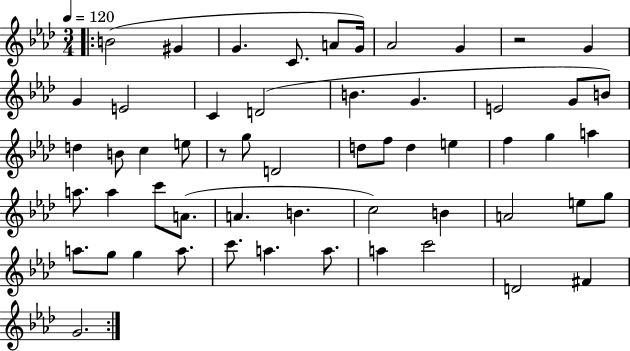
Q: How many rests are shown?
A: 2